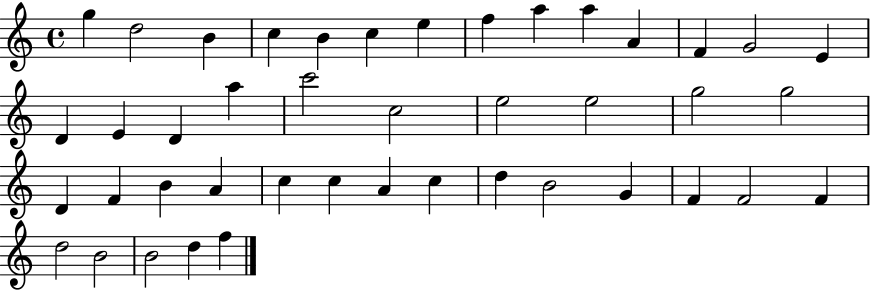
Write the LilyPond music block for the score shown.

{
  \clef treble
  \time 4/4
  \defaultTimeSignature
  \key c \major
  g''4 d''2 b'4 | c''4 b'4 c''4 e''4 | f''4 a''4 a''4 a'4 | f'4 g'2 e'4 | \break d'4 e'4 d'4 a''4 | c'''2 c''2 | e''2 e''2 | g''2 g''2 | \break d'4 f'4 b'4 a'4 | c''4 c''4 a'4 c''4 | d''4 b'2 g'4 | f'4 f'2 f'4 | \break d''2 b'2 | b'2 d''4 f''4 | \bar "|."
}